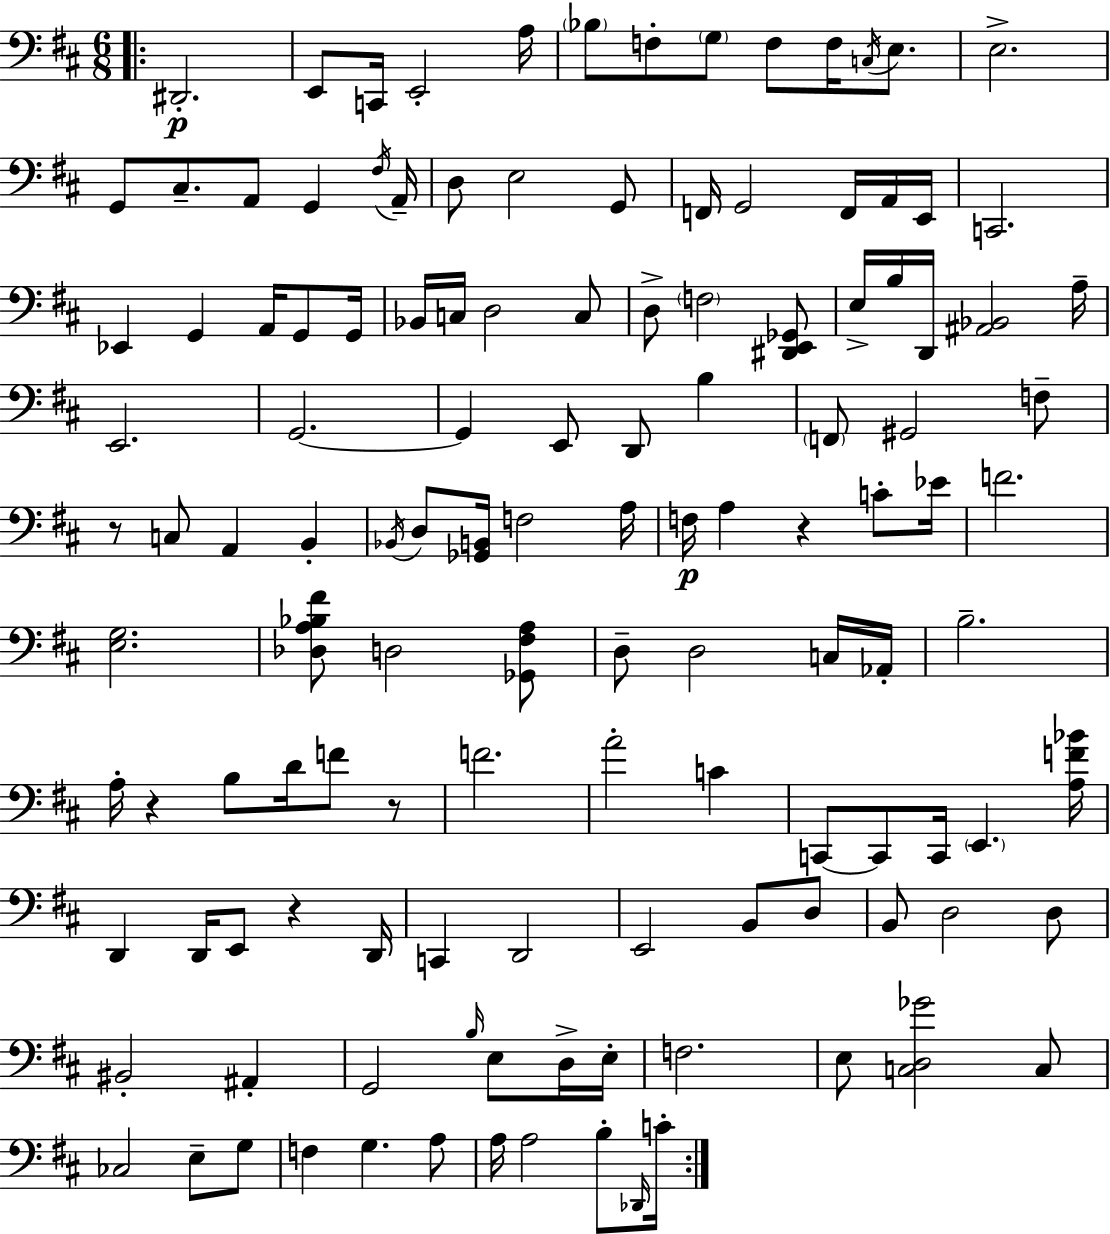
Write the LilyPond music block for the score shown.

{
  \clef bass
  \numericTimeSignature
  \time 6/8
  \key d \major
  \repeat volta 2 { \bar ".|:" dis,2.-.\p | e,8 c,16 e,2-. a16 | \parenthesize bes8 f8-. \parenthesize g8 f8 f16 \acciaccatura { c16 } e8. | e2.-> | \break g,8 cis8.-- a,8 g,4 \acciaccatura { fis16 } a,16-- | d8 e2 g,8 | f,16 g,2 f,16 a,16 e,16 | c,2. | \break ees,4 g,4 a,16 g,8 g,16 | bes,16 c16 d2 c8 | d8-> \parenthesize f2 <dis, e, ges,>8 | e16-> b16 d,16 <ais, bes,>2 a16-- | \break e,2. | g,2.~ | g,4 e,8 d,8 b4 | \parenthesize f,8 gis,2 f8-- | \break r8 c8 a,4 b,4-. | \acciaccatura { bes,16 } d8 <ges, b,>16 f2 a16 | f16\p a4 r4 c'8-. ees'16 | f'2. | \break <e g>2. | <des a bes fis'>8 d2 <ges, fis a>8 | d8-- d2 c16 aes,16-. | b2.-- | \break a16-. r4 b8 d'16 f'8 r8 | f'2. | a'2-. c'4 | c,8~ c,8 c,16 \parenthesize e,4. <a f' bes'>16 | \break d,4 d,16 e,8 r4 d,16 | c,4 d,2 | e,2 b,8 d8 | b,8 d2 d8 | \break bis,2-. ais,4-. | g,2 \grace { b16 } e8 d16-> e16-. | f2. | e8 <c d ges'>2 c8 | \break ces2 e8-- g8 | f4 g4. a8 | a16 a2 b8-. \grace { des,16 } c'16-. | }
}